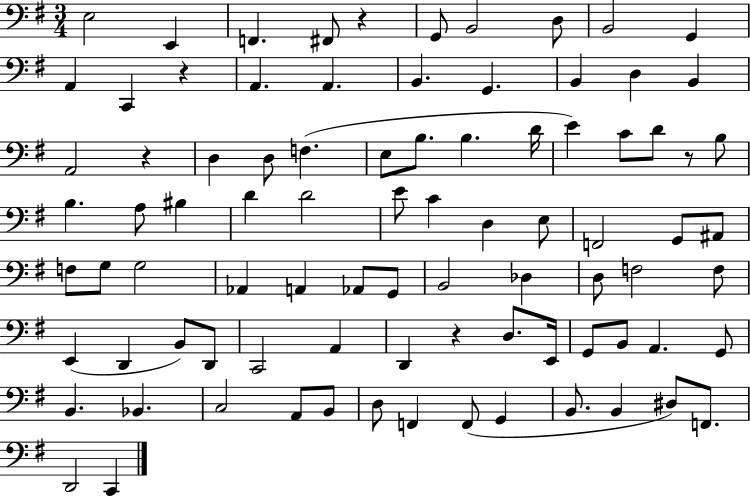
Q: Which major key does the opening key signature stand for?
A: G major